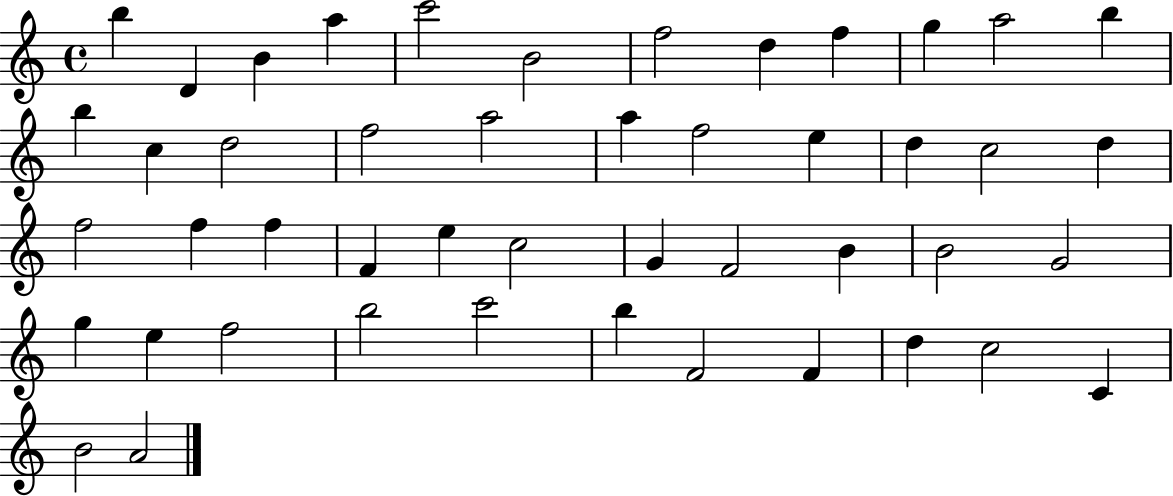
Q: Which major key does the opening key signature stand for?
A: C major